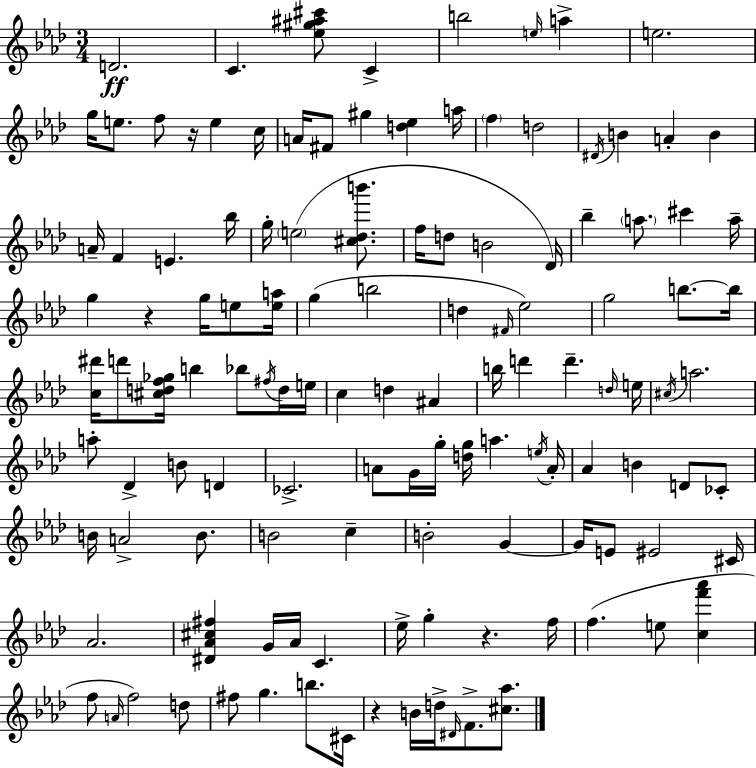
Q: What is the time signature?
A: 3/4